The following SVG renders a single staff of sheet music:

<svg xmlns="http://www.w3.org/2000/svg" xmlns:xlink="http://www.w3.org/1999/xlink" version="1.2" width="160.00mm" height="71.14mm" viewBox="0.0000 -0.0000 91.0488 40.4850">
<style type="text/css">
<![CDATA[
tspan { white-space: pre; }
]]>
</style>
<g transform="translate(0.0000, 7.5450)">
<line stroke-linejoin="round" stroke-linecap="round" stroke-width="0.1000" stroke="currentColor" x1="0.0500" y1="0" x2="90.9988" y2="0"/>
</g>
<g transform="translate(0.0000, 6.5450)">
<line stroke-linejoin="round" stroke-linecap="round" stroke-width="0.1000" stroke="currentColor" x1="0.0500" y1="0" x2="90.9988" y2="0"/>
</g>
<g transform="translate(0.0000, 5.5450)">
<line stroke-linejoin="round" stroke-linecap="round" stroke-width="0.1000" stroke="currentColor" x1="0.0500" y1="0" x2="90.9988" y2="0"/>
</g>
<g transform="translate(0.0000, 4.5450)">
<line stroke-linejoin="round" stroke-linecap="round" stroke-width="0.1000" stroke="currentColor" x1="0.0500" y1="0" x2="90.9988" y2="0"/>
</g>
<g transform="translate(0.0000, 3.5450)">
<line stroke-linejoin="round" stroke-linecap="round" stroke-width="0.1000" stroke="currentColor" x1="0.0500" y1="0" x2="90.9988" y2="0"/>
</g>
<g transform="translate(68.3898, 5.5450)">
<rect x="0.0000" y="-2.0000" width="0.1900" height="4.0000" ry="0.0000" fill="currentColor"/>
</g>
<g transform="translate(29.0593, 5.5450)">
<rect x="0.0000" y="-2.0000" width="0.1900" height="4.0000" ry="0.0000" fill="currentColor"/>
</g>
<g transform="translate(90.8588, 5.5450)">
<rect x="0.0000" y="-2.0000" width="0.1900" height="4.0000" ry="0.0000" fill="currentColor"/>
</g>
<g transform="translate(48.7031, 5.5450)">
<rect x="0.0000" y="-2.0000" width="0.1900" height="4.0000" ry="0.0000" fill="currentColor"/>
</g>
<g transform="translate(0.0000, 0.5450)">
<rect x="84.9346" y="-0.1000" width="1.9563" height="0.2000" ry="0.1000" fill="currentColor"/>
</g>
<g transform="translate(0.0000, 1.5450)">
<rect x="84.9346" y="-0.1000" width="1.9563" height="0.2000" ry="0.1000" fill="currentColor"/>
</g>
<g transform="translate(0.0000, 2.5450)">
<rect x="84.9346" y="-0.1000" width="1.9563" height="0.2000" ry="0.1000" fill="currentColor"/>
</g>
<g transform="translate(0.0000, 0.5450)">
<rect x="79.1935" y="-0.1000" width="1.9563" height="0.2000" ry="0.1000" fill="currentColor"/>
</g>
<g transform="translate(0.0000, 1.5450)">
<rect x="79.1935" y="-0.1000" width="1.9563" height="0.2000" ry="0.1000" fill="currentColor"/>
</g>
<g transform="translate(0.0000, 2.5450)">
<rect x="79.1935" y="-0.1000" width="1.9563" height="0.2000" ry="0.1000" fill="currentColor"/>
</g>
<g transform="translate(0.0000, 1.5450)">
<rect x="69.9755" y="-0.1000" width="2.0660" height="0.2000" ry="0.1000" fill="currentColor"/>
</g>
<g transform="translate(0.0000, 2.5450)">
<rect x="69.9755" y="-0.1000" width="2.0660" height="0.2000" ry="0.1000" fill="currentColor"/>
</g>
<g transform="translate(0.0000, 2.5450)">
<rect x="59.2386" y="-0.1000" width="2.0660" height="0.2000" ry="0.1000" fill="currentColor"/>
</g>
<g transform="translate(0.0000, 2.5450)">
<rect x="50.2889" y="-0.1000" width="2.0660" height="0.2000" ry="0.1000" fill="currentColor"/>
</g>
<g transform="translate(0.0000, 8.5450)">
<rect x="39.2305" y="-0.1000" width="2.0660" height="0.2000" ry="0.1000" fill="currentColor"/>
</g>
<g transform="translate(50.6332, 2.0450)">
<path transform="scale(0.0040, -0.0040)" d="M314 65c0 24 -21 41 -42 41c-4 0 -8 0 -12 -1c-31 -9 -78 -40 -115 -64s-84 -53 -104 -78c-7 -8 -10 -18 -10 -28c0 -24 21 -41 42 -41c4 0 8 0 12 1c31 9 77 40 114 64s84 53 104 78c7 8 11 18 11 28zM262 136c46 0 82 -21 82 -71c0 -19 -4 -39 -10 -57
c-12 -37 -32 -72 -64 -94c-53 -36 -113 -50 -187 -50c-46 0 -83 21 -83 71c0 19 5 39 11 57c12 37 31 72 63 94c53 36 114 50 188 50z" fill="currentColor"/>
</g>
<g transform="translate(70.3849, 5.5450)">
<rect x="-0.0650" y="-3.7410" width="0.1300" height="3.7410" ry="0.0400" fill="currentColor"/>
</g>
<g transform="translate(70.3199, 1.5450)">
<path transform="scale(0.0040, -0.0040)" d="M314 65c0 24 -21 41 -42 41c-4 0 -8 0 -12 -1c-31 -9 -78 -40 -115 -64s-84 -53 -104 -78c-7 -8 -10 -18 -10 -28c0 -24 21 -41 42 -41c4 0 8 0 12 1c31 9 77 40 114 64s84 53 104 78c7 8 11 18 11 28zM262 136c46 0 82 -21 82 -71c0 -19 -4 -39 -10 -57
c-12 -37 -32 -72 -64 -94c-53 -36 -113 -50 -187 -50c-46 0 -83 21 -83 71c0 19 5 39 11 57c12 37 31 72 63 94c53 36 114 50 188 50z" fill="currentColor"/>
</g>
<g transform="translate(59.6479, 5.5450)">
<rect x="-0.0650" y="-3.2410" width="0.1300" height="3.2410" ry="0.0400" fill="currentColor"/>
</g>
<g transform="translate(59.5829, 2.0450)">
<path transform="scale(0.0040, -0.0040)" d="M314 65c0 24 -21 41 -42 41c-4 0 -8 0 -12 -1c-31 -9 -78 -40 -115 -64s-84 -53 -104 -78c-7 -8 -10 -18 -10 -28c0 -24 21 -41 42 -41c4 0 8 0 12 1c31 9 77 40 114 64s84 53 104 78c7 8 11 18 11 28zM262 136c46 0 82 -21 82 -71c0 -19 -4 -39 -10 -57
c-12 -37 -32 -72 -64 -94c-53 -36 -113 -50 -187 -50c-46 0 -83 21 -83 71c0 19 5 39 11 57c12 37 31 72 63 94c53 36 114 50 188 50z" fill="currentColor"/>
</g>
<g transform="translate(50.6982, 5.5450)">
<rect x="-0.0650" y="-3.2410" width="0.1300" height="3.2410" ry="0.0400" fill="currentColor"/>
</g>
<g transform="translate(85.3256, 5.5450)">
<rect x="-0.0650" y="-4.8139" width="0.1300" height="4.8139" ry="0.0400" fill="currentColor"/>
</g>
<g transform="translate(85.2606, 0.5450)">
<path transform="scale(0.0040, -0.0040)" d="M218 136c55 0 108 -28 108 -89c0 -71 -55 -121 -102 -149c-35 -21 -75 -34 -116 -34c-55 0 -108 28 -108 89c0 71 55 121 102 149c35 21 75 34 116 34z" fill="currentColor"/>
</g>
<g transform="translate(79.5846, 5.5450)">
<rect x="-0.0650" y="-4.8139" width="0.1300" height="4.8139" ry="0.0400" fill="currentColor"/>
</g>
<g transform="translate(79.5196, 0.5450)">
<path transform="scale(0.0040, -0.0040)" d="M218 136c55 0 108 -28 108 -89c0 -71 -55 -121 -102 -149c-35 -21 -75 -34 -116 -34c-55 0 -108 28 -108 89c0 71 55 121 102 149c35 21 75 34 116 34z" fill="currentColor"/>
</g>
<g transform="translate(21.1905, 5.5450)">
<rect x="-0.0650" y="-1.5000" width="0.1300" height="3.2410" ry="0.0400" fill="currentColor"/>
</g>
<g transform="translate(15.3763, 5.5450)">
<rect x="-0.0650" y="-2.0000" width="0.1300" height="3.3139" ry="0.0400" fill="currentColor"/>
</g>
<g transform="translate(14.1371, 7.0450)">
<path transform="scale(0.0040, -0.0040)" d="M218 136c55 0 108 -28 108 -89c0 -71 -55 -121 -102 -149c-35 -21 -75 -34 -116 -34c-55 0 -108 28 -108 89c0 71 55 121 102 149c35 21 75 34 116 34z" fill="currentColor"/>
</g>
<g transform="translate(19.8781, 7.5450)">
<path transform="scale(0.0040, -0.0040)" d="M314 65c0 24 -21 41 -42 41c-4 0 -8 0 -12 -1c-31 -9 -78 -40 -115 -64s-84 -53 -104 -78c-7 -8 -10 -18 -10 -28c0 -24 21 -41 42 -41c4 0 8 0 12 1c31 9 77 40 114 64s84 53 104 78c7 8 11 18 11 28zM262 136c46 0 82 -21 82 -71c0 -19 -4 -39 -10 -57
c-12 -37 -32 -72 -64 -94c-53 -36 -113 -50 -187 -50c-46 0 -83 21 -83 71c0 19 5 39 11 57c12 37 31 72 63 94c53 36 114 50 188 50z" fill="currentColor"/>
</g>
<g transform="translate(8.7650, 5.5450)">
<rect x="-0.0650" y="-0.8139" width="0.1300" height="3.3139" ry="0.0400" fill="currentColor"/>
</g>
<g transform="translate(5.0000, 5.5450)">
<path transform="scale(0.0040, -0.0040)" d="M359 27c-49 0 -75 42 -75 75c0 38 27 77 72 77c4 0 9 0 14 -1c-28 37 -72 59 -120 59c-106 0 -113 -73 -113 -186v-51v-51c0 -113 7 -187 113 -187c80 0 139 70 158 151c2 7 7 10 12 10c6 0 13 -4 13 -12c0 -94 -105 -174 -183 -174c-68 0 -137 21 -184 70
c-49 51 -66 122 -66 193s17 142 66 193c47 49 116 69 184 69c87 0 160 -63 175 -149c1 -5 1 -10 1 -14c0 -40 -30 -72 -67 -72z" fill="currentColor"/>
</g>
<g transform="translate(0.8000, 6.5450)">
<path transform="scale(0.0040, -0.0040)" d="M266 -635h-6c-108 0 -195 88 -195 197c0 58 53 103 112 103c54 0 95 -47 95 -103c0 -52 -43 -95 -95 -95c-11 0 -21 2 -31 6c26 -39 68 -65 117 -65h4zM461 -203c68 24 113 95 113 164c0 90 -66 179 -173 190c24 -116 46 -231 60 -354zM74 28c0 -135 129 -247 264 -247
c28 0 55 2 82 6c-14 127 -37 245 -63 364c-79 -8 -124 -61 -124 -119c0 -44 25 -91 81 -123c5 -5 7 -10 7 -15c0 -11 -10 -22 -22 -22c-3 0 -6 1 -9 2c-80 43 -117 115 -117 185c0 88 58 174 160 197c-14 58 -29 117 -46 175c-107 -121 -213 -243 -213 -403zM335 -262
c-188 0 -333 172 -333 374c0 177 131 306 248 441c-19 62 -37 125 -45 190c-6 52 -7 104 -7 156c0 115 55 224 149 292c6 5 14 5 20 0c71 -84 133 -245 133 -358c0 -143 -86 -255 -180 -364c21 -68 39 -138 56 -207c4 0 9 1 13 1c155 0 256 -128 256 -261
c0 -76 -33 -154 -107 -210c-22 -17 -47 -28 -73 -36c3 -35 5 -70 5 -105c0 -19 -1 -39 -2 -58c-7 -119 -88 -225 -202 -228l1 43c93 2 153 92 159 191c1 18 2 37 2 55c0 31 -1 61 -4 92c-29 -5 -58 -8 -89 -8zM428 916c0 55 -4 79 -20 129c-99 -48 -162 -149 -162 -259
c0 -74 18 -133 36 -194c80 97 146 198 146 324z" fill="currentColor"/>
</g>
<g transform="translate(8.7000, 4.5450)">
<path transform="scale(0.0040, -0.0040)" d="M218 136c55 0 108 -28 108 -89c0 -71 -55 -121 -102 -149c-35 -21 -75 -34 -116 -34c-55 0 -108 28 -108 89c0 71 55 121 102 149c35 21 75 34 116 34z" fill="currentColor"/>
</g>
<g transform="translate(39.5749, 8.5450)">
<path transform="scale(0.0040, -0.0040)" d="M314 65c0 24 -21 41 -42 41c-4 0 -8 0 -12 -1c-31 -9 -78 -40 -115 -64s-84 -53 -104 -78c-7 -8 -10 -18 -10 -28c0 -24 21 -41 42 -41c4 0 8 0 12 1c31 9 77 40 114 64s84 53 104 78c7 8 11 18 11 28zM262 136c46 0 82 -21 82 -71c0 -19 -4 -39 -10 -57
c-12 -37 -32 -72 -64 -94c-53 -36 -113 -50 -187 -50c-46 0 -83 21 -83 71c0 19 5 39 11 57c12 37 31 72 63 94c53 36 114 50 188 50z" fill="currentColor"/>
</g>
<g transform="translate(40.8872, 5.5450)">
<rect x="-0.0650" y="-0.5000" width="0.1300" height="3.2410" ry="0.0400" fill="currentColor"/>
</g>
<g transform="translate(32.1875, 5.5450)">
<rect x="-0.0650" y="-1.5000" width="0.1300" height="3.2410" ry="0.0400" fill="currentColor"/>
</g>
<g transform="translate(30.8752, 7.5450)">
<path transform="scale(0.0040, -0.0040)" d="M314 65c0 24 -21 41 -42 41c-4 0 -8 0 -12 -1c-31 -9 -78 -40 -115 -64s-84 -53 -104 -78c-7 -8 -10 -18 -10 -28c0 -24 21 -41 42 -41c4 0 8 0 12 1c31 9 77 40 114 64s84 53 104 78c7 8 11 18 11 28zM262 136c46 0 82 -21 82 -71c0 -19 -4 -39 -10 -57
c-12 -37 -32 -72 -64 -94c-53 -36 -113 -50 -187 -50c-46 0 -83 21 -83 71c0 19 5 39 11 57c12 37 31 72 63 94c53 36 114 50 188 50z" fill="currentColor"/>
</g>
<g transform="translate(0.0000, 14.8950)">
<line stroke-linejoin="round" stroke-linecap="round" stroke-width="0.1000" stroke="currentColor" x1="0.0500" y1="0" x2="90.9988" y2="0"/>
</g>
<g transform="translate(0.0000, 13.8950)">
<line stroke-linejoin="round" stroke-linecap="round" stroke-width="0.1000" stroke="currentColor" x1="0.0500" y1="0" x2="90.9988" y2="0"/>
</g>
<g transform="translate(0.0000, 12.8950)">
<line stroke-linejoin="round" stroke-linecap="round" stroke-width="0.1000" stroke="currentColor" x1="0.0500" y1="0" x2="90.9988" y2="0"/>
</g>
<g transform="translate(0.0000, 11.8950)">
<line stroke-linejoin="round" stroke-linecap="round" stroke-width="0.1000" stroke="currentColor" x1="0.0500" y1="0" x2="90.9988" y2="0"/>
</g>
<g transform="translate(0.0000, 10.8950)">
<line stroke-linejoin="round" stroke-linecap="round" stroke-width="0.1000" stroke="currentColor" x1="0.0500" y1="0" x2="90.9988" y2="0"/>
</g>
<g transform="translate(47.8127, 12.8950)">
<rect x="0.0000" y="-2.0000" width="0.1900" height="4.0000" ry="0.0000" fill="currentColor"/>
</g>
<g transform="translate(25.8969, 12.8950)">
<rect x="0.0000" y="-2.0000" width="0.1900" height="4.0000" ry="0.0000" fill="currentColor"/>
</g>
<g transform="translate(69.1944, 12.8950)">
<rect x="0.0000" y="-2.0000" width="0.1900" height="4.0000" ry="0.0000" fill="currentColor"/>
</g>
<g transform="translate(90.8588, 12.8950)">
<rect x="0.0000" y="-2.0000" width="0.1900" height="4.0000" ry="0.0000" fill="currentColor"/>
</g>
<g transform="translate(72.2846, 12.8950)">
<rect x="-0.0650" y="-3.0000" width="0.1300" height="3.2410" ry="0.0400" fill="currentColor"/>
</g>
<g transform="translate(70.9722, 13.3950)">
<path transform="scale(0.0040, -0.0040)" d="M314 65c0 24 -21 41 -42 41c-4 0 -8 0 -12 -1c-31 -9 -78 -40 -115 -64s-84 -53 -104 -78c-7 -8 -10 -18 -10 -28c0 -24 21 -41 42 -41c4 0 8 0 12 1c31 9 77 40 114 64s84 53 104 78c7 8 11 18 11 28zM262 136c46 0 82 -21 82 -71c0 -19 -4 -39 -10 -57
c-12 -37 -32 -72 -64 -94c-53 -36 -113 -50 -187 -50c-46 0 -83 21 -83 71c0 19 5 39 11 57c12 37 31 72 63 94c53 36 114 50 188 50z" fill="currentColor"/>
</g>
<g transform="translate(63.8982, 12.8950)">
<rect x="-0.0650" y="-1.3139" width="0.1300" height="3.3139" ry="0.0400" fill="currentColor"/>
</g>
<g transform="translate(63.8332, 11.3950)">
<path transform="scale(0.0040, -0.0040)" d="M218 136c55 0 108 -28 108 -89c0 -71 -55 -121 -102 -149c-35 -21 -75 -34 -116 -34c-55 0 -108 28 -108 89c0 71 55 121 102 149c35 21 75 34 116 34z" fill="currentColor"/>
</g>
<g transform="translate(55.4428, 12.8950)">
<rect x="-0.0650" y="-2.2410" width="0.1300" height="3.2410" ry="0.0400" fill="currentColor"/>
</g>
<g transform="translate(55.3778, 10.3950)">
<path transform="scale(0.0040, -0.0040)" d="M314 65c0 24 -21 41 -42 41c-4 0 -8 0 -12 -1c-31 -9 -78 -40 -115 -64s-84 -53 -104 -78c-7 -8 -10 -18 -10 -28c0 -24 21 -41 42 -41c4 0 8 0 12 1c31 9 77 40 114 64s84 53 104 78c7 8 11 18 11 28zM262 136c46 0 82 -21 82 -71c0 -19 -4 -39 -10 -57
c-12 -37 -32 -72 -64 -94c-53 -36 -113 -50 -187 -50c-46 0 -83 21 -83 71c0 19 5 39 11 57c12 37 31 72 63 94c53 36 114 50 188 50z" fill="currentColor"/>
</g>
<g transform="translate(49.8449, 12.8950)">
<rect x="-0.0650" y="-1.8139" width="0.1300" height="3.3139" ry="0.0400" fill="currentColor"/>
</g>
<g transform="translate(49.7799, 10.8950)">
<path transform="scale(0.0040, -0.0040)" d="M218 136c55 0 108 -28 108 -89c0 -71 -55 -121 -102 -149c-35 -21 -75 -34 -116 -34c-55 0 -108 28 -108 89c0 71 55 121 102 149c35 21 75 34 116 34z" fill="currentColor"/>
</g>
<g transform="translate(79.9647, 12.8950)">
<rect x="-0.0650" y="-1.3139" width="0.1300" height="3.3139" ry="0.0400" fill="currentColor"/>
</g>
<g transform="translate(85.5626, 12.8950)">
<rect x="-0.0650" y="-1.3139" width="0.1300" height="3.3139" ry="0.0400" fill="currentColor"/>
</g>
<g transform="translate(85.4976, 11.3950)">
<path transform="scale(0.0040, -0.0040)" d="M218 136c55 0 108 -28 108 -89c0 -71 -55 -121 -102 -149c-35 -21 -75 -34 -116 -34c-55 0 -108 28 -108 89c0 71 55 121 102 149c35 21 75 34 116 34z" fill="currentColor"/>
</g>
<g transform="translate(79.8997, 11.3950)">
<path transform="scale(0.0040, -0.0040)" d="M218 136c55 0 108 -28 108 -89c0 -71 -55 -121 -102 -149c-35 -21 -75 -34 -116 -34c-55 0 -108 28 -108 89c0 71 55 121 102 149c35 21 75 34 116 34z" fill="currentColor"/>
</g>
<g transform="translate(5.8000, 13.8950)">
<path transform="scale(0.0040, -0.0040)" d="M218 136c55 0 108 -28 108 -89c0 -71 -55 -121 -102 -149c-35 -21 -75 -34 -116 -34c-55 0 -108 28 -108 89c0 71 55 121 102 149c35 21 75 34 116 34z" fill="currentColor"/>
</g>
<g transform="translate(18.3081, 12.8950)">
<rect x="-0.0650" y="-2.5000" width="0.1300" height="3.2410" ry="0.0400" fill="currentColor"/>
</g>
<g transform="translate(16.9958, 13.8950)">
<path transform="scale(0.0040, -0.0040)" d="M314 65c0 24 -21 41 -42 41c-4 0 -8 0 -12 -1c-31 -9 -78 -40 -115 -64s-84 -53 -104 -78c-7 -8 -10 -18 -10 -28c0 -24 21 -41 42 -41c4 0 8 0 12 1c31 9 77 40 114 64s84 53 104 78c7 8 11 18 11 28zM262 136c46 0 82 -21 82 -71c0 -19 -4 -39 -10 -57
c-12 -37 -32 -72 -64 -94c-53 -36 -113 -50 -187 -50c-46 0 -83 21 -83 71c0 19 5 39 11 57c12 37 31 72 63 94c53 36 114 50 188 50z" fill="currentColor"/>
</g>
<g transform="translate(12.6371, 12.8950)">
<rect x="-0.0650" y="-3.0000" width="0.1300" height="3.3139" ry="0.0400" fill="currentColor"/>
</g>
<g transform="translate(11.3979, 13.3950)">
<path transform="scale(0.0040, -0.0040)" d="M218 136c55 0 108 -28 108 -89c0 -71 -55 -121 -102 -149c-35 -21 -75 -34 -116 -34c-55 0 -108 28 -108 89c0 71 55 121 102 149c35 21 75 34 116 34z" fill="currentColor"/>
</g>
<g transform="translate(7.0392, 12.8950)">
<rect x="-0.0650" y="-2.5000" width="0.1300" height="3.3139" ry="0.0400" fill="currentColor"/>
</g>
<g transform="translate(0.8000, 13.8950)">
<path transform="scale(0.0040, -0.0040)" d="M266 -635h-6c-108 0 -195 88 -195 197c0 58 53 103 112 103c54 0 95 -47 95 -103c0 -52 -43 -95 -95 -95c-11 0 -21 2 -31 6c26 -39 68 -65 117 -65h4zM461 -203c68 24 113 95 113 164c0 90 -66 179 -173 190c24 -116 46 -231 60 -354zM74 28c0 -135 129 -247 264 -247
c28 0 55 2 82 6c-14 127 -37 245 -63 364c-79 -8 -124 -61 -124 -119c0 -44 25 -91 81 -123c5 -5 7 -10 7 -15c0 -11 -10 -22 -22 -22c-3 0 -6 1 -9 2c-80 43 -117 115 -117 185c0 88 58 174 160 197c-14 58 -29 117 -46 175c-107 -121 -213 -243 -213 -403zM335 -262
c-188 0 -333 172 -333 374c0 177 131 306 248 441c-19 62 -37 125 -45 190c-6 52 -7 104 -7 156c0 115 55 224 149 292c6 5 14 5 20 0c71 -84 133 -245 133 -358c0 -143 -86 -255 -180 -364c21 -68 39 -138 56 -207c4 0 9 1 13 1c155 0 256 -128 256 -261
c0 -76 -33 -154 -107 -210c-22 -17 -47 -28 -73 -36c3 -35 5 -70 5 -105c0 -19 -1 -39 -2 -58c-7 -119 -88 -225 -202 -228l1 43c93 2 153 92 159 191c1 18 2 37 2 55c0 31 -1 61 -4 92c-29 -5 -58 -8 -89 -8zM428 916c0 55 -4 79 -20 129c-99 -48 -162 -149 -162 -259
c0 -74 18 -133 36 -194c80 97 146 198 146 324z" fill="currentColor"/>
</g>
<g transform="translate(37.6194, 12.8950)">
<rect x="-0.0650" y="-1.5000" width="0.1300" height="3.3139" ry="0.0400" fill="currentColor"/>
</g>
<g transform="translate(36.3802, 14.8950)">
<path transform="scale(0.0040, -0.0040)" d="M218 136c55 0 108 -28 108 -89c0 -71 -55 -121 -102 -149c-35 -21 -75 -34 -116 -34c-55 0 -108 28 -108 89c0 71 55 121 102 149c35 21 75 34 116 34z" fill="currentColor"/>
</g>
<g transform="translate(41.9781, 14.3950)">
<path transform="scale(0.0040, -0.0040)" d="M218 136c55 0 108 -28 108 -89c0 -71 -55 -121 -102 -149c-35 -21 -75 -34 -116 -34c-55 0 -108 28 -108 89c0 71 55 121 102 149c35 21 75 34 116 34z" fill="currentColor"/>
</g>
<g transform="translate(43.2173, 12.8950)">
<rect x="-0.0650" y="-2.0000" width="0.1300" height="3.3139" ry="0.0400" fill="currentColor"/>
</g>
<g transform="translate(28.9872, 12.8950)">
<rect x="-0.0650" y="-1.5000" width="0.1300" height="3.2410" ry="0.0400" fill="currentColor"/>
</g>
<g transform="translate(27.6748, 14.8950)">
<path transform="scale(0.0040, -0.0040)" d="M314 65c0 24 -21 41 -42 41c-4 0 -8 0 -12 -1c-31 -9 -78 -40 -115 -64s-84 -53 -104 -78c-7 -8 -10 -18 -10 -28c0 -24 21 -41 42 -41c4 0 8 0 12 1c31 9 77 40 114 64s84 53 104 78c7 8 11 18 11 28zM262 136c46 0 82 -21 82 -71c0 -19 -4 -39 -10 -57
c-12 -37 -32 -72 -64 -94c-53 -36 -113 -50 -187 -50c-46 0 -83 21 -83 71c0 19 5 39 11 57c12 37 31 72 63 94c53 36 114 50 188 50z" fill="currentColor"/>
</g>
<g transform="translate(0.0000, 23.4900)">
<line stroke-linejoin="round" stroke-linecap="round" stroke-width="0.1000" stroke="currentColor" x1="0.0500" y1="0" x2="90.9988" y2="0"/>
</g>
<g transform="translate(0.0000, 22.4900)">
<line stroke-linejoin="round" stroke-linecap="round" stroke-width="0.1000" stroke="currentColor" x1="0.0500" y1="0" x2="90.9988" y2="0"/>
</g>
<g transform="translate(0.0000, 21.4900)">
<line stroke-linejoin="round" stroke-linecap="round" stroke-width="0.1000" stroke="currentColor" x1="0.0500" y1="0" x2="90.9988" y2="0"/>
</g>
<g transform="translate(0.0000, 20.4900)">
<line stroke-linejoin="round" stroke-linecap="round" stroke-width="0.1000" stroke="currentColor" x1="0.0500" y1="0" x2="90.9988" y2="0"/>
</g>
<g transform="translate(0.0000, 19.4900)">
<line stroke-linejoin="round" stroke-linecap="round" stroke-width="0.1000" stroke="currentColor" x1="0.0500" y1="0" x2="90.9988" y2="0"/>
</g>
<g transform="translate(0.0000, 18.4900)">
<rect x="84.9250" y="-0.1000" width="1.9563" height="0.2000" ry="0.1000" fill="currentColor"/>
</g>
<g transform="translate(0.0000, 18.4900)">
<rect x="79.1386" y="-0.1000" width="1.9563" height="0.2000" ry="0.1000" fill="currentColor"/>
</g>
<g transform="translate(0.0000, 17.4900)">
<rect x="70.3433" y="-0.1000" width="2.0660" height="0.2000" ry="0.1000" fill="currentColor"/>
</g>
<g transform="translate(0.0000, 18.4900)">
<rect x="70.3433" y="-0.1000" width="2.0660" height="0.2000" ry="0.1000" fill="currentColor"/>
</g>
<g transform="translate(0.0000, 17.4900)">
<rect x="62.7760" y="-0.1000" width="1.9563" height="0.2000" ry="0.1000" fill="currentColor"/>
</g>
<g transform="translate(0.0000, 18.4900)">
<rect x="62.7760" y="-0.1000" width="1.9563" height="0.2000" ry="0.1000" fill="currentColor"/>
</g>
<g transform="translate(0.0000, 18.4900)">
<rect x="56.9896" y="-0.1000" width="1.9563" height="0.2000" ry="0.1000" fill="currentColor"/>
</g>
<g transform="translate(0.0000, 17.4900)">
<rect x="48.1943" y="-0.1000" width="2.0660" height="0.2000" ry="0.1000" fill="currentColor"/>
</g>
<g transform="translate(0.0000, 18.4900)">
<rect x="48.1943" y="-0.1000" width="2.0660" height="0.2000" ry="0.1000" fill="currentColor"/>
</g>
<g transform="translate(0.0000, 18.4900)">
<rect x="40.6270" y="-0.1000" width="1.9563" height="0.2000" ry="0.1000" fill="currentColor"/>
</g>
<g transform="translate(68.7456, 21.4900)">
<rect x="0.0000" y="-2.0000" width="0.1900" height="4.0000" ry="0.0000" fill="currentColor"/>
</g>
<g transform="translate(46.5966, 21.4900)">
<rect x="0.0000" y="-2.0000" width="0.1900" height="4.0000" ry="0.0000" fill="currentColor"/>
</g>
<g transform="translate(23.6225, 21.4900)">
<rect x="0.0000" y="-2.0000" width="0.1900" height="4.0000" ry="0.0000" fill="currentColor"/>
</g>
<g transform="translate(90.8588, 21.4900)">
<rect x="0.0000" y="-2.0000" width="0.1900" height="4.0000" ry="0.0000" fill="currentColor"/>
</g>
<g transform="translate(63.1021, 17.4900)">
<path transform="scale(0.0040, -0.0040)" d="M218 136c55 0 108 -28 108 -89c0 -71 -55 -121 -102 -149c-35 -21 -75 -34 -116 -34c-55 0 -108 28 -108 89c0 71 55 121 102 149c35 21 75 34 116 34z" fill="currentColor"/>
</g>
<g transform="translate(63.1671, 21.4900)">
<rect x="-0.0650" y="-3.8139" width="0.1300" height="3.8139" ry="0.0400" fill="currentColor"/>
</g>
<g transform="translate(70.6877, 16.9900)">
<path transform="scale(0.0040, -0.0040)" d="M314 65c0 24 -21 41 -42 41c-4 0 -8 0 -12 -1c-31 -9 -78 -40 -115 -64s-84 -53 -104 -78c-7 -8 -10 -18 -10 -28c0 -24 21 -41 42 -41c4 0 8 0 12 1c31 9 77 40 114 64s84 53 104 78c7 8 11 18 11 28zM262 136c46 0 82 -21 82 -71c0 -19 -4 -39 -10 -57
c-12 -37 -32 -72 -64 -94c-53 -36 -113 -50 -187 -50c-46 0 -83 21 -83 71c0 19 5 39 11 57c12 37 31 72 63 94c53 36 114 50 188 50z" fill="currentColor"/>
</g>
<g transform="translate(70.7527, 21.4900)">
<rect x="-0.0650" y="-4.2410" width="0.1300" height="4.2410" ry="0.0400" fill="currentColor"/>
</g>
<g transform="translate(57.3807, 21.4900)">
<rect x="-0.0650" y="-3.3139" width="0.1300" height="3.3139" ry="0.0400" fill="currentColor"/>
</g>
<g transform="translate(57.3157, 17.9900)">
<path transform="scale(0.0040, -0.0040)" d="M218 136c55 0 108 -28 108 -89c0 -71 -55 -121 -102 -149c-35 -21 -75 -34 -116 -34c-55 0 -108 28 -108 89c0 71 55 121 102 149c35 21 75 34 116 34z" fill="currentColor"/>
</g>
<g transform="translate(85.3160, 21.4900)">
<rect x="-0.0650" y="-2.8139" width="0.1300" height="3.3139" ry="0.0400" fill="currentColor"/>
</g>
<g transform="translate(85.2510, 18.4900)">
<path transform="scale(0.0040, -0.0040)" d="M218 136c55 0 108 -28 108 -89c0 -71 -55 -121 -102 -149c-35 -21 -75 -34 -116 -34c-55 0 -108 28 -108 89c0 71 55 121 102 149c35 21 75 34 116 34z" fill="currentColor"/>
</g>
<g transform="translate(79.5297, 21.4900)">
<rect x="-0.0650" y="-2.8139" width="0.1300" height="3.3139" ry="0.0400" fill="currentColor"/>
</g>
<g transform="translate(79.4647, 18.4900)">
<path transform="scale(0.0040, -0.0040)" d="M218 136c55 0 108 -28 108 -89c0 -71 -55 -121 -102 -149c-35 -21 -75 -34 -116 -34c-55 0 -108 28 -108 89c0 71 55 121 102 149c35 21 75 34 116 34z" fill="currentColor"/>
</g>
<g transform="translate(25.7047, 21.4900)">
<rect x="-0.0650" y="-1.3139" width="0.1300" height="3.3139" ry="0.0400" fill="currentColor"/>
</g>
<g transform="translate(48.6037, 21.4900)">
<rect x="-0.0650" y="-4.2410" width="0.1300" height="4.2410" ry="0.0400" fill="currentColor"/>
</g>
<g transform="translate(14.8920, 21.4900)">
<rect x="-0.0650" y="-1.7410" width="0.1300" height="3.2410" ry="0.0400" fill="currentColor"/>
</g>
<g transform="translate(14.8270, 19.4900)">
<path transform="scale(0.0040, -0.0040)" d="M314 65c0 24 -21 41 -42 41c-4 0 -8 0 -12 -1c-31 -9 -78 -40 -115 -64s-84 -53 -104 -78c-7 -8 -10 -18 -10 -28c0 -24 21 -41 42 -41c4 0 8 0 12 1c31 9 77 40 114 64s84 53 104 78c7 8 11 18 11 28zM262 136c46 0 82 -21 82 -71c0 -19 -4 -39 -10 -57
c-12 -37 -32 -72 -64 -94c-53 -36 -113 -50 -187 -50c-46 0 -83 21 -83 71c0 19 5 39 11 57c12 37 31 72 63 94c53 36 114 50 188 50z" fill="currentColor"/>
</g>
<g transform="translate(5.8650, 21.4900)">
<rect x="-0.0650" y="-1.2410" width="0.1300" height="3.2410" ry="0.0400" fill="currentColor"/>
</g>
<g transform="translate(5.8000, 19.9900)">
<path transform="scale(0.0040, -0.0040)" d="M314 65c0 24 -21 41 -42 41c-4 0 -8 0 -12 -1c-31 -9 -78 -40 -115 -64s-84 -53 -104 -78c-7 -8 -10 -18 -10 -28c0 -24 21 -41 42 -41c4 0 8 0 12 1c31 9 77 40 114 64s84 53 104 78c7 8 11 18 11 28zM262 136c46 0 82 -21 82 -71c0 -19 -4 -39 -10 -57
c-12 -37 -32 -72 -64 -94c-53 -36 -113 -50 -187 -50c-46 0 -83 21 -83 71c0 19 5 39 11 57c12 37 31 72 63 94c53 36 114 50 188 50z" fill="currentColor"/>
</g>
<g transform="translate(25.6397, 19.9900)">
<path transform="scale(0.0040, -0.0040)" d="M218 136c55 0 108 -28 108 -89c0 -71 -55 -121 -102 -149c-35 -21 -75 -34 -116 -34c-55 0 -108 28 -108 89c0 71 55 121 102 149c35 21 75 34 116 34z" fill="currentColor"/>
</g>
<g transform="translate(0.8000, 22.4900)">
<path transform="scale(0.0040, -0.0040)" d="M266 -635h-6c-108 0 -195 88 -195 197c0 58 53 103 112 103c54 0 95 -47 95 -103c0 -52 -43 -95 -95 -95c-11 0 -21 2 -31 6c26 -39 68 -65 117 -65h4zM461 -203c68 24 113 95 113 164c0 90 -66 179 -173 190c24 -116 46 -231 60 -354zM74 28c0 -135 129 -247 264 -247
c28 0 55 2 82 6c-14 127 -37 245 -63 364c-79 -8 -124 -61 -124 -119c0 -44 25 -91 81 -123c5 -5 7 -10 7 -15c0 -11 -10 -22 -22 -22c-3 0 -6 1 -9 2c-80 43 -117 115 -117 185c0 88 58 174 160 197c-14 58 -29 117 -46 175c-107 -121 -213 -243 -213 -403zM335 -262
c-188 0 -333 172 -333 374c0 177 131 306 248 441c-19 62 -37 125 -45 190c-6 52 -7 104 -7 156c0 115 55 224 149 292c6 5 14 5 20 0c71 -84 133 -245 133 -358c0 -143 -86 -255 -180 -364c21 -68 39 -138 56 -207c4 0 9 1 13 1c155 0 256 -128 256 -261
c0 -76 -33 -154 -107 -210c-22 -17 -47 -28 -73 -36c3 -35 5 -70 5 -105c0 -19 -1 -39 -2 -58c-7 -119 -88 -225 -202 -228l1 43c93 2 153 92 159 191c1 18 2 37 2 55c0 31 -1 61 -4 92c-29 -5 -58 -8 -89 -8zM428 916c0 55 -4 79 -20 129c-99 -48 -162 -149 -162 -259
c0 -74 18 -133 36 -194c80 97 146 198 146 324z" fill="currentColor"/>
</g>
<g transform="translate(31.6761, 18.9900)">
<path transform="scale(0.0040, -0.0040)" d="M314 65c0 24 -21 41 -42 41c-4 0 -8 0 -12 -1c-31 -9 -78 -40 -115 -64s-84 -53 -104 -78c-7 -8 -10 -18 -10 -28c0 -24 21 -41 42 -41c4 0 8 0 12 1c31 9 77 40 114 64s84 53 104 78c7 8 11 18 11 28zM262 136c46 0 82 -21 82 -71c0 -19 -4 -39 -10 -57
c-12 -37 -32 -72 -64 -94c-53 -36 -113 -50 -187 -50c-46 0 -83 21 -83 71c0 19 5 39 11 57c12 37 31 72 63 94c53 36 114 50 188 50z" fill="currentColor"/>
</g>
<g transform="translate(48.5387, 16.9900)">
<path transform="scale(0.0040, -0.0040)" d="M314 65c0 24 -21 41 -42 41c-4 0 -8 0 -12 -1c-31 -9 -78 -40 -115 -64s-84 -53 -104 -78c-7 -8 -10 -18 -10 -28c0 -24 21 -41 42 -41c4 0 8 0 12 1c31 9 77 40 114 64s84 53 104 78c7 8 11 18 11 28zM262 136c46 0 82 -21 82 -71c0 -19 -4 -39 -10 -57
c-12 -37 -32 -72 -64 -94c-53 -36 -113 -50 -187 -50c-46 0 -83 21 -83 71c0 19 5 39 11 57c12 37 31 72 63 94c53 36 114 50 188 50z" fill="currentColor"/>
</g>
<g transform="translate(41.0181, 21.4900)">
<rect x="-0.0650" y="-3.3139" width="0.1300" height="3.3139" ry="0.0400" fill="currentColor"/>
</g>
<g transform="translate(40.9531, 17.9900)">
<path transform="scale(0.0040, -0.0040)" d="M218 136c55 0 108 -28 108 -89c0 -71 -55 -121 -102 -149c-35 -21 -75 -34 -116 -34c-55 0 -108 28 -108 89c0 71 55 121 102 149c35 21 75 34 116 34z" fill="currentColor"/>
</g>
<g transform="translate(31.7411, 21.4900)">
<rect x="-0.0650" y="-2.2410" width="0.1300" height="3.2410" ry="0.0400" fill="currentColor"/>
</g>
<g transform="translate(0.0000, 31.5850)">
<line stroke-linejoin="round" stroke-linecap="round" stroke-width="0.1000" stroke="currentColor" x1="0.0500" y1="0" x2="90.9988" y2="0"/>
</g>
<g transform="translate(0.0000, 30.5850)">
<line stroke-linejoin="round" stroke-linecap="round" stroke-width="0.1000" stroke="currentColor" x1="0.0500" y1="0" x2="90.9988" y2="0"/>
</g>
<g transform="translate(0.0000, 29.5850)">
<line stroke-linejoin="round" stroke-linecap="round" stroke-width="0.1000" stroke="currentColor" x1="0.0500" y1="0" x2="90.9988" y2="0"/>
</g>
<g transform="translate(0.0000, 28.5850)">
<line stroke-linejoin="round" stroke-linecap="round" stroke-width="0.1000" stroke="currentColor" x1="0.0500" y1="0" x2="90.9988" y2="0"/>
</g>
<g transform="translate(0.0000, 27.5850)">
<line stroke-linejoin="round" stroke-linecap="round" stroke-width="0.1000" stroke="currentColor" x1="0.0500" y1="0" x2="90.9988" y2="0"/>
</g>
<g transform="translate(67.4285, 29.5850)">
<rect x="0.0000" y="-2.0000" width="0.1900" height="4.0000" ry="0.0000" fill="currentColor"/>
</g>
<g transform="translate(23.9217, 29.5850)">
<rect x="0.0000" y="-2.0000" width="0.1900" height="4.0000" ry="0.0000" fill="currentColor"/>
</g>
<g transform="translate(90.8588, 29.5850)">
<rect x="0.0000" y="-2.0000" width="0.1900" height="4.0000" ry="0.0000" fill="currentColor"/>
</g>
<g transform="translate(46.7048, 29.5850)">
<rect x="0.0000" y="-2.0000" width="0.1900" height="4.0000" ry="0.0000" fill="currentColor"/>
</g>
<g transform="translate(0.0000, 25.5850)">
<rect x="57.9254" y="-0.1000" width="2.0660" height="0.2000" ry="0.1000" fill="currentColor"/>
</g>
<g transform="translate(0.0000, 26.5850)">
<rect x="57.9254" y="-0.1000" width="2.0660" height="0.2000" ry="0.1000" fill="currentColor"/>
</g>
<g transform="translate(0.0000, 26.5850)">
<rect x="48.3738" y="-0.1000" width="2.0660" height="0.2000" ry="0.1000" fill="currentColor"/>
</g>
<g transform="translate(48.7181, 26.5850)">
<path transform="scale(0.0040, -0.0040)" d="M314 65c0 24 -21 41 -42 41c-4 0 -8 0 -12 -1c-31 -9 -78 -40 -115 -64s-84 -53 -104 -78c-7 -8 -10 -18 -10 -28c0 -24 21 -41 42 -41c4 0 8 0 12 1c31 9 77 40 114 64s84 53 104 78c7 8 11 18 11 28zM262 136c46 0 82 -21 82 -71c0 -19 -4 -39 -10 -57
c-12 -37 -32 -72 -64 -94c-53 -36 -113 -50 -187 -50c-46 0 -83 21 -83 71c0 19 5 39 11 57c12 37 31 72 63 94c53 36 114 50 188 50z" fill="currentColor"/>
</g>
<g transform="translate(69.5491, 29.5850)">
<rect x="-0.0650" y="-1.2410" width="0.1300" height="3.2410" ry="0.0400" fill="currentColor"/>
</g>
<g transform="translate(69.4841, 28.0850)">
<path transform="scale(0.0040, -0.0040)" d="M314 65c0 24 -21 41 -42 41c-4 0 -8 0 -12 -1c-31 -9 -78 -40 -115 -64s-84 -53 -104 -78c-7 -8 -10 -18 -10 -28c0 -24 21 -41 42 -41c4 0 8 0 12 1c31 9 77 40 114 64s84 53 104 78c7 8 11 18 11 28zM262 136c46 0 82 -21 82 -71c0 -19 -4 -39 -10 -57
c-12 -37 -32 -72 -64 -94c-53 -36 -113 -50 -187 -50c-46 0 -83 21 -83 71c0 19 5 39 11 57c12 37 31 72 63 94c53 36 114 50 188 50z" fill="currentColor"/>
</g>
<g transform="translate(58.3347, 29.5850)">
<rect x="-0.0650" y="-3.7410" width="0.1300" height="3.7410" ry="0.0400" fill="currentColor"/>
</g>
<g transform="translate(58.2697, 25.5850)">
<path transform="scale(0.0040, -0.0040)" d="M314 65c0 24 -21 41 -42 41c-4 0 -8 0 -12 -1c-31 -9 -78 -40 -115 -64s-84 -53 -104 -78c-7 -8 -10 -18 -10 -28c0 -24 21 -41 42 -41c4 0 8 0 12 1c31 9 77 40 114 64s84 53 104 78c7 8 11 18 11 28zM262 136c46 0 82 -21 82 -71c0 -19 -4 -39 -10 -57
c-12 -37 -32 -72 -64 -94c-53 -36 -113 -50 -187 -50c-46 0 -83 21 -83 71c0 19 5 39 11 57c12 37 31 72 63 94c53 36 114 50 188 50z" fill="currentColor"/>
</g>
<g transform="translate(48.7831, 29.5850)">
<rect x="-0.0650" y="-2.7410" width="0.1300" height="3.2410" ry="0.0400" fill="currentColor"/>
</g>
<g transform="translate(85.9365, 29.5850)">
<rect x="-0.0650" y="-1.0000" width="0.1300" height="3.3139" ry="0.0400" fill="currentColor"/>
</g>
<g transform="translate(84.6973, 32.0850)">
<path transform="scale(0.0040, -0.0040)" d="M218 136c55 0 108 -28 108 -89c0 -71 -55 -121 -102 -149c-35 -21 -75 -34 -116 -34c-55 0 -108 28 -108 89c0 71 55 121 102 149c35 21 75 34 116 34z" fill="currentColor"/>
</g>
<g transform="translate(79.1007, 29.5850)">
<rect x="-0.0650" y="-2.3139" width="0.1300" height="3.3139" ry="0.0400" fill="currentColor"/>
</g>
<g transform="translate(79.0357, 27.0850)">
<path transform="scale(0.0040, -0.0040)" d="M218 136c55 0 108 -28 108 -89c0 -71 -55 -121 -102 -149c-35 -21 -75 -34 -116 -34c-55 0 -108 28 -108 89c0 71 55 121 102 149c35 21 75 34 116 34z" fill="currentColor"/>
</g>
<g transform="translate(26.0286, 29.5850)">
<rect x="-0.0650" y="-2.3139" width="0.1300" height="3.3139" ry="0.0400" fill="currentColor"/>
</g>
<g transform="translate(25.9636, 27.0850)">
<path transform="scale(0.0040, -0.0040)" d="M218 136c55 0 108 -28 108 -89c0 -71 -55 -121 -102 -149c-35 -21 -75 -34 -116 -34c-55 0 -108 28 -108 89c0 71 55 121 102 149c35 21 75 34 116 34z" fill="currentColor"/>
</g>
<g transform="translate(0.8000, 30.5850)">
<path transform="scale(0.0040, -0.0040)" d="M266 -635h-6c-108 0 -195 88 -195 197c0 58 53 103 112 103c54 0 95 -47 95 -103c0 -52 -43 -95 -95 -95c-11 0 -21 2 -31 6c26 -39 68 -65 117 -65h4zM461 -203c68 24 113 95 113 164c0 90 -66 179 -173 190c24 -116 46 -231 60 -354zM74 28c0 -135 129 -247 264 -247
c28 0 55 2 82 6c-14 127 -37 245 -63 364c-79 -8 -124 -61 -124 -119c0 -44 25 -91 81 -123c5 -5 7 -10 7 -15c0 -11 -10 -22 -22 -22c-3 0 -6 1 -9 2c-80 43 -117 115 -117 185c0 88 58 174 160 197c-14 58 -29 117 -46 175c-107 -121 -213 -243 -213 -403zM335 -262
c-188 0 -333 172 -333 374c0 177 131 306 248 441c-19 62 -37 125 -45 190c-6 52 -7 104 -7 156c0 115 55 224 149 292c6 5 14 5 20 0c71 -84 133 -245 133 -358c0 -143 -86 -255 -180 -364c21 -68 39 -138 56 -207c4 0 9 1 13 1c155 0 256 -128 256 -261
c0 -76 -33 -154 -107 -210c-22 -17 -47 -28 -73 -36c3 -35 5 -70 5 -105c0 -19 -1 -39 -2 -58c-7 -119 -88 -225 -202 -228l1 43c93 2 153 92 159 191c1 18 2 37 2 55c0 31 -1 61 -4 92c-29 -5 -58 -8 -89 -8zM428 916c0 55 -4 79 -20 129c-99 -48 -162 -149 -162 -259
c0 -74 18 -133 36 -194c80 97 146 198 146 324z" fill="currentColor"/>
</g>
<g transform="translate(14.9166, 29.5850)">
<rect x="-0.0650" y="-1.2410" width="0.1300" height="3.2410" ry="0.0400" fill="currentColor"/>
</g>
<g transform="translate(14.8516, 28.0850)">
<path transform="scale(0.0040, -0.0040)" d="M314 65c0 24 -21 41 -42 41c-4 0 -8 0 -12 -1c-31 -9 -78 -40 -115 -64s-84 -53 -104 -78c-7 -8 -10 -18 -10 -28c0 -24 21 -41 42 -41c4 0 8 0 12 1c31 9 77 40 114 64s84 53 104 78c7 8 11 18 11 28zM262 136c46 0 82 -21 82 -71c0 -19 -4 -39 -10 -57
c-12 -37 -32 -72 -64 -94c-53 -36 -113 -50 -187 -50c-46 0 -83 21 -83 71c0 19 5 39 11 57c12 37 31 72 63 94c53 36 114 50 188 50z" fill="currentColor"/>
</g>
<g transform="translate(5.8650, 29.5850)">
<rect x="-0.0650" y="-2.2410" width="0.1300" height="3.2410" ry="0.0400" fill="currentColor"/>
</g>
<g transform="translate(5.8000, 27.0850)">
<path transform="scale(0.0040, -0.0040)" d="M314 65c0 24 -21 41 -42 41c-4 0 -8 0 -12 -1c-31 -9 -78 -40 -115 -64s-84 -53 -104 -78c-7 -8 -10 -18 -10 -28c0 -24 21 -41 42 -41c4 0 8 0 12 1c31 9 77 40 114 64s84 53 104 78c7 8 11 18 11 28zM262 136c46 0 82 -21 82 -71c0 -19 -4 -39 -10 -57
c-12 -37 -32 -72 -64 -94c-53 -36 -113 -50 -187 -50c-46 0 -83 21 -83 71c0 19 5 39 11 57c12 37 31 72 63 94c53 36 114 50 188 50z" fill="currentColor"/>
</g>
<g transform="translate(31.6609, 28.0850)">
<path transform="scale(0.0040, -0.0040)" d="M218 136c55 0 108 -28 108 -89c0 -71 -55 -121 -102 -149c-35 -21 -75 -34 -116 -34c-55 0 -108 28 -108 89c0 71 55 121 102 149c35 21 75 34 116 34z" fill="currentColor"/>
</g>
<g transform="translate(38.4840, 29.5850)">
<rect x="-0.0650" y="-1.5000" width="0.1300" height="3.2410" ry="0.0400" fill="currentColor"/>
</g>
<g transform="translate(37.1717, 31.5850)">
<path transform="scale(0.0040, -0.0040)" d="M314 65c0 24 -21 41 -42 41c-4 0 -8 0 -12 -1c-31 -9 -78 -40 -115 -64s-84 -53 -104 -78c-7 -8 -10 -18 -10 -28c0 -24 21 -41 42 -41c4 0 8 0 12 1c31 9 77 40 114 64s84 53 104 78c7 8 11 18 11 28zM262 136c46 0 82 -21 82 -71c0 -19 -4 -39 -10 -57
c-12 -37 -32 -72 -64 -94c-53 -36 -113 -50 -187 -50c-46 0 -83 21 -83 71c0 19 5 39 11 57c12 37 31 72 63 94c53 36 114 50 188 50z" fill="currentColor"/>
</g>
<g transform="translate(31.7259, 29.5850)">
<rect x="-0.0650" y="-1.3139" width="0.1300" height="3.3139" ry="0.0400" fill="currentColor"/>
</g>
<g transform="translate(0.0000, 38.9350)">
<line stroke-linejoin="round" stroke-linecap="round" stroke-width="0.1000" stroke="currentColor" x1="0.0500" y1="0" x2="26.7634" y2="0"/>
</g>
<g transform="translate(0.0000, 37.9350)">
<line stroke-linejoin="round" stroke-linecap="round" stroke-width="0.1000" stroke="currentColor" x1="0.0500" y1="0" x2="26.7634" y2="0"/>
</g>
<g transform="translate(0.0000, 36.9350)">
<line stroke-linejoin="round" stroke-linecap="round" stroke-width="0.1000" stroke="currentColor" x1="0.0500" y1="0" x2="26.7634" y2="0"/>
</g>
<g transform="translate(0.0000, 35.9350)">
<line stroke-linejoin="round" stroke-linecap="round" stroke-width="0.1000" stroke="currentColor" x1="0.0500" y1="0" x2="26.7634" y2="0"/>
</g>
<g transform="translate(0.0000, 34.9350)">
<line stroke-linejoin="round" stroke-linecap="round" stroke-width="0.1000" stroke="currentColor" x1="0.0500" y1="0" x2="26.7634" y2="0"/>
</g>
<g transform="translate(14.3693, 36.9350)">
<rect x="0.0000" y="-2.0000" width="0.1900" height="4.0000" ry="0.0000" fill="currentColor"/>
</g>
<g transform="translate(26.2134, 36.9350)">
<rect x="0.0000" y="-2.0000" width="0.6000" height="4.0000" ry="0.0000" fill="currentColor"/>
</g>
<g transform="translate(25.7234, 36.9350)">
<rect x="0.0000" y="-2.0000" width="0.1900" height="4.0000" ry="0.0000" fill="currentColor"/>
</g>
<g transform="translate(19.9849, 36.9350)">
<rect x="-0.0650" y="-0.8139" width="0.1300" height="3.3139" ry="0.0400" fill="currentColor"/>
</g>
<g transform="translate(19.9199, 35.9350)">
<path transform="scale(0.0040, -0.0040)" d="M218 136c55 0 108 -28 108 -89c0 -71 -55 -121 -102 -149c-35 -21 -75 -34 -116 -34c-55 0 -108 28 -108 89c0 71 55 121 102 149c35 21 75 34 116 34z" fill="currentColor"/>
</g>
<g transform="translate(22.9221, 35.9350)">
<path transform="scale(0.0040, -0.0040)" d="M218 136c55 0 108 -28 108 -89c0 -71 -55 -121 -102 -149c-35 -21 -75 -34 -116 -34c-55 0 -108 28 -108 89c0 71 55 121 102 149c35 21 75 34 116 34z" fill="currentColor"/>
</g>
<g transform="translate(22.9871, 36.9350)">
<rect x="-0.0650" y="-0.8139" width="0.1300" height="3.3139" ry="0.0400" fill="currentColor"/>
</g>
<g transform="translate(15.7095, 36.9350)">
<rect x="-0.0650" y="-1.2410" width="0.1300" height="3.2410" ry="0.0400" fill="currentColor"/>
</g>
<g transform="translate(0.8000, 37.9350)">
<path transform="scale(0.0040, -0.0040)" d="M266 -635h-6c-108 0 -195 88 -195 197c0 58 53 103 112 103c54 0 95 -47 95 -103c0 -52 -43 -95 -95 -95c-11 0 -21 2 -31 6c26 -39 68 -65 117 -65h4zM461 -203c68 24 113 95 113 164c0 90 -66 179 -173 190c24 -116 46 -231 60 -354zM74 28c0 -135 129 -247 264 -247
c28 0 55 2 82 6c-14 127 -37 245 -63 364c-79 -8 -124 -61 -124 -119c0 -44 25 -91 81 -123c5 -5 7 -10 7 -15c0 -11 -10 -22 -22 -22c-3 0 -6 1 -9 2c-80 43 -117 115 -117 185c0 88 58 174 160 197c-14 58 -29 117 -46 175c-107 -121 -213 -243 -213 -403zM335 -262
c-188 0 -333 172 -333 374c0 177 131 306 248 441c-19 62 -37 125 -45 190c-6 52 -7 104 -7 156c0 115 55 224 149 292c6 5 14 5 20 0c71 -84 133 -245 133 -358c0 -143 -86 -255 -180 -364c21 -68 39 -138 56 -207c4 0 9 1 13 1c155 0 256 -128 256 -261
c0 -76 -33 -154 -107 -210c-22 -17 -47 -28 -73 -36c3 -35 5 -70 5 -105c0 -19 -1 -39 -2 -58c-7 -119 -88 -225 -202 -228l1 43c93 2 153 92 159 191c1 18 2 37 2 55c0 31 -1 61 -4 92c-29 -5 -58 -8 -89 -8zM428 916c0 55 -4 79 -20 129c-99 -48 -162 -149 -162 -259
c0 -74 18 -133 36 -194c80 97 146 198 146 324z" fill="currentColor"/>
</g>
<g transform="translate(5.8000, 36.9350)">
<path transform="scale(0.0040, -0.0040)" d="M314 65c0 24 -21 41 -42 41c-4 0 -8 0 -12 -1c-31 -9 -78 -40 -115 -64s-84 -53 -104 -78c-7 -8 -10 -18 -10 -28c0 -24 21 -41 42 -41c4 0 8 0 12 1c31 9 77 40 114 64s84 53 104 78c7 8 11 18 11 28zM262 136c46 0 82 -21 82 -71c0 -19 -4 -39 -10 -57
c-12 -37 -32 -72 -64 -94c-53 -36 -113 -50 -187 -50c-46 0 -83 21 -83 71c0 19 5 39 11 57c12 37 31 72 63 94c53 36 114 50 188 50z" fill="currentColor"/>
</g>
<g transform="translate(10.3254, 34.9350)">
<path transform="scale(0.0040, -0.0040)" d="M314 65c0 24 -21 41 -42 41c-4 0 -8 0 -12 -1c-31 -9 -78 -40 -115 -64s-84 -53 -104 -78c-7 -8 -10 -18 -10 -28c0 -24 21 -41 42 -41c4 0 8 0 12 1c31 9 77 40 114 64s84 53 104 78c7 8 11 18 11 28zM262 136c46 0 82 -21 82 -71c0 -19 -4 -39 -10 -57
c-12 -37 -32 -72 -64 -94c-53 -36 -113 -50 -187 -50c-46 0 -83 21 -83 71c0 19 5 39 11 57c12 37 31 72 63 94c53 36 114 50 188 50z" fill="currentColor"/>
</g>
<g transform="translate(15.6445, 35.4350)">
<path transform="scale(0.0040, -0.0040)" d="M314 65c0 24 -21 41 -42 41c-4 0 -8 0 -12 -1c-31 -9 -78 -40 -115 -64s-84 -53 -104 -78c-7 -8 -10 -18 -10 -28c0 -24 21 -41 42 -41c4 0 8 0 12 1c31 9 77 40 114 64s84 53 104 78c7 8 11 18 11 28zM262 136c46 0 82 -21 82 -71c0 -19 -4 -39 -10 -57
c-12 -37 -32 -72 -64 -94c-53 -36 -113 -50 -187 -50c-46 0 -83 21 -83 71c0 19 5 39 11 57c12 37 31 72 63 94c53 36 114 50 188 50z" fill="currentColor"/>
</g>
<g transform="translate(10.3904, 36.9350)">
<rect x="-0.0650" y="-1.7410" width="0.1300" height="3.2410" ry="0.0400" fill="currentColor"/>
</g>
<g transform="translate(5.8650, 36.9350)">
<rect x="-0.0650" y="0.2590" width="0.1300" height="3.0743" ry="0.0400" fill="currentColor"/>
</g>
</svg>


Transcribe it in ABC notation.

X:1
T:
M:C
L:1/8
K:C
d2 F2 E4 | E4 C4 | b4 b4 | c'4 e'2 e'2 |
G2 A2 G4 | E4 E2 F2 | f2 g4 e2 | A4 e2 e2 |
e4 f4 | e2 g4 b2 | d'4 b2 c'2 | d'4 a2 a2 |
g4 e4 | g2 e2 E4 | a4 c'4 | e4 g2 D2 |
B4 f4 | e4 d2 d2 |]